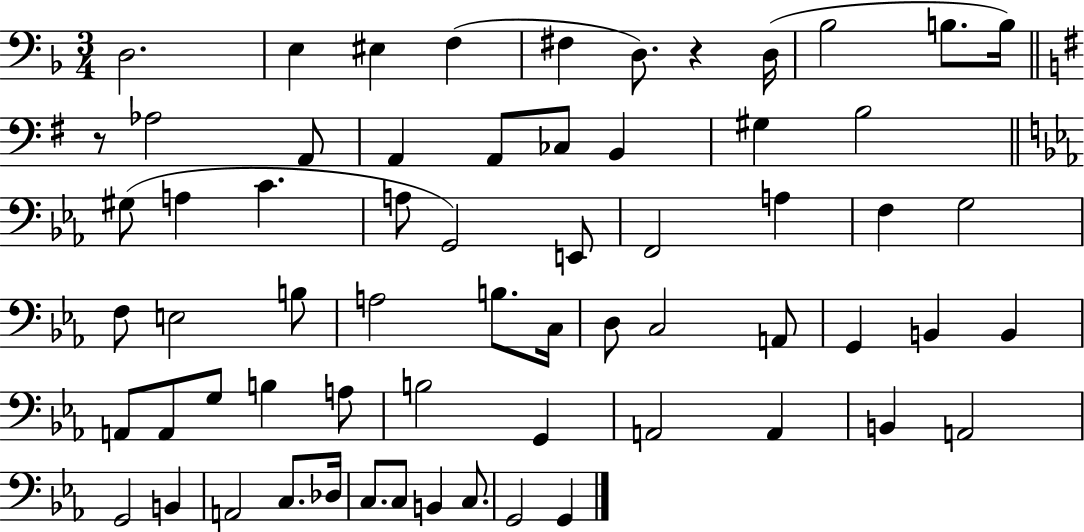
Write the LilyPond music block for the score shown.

{
  \clef bass
  \numericTimeSignature
  \time 3/4
  \key f \major
  d2. | e4 eis4 f4( | fis4 d8.) r4 d16( | bes2 b8. b16) | \break \bar "||" \break \key e \minor r8 aes2 a,8 | a,4 a,8 ces8 b,4 | gis4 b2 | \bar "||" \break \key ees \major gis8( a4 c'4. | a8 g,2) e,8 | f,2 a4 | f4 g2 | \break f8 e2 b8 | a2 b8. c16 | d8 c2 a,8 | g,4 b,4 b,4 | \break a,8 a,8 g8 b4 a8 | b2 g,4 | a,2 a,4 | b,4 a,2 | \break g,2 b,4 | a,2 c8. des16 | c8. c8 b,4 c8. | g,2 g,4 | \break \bar "|."
}